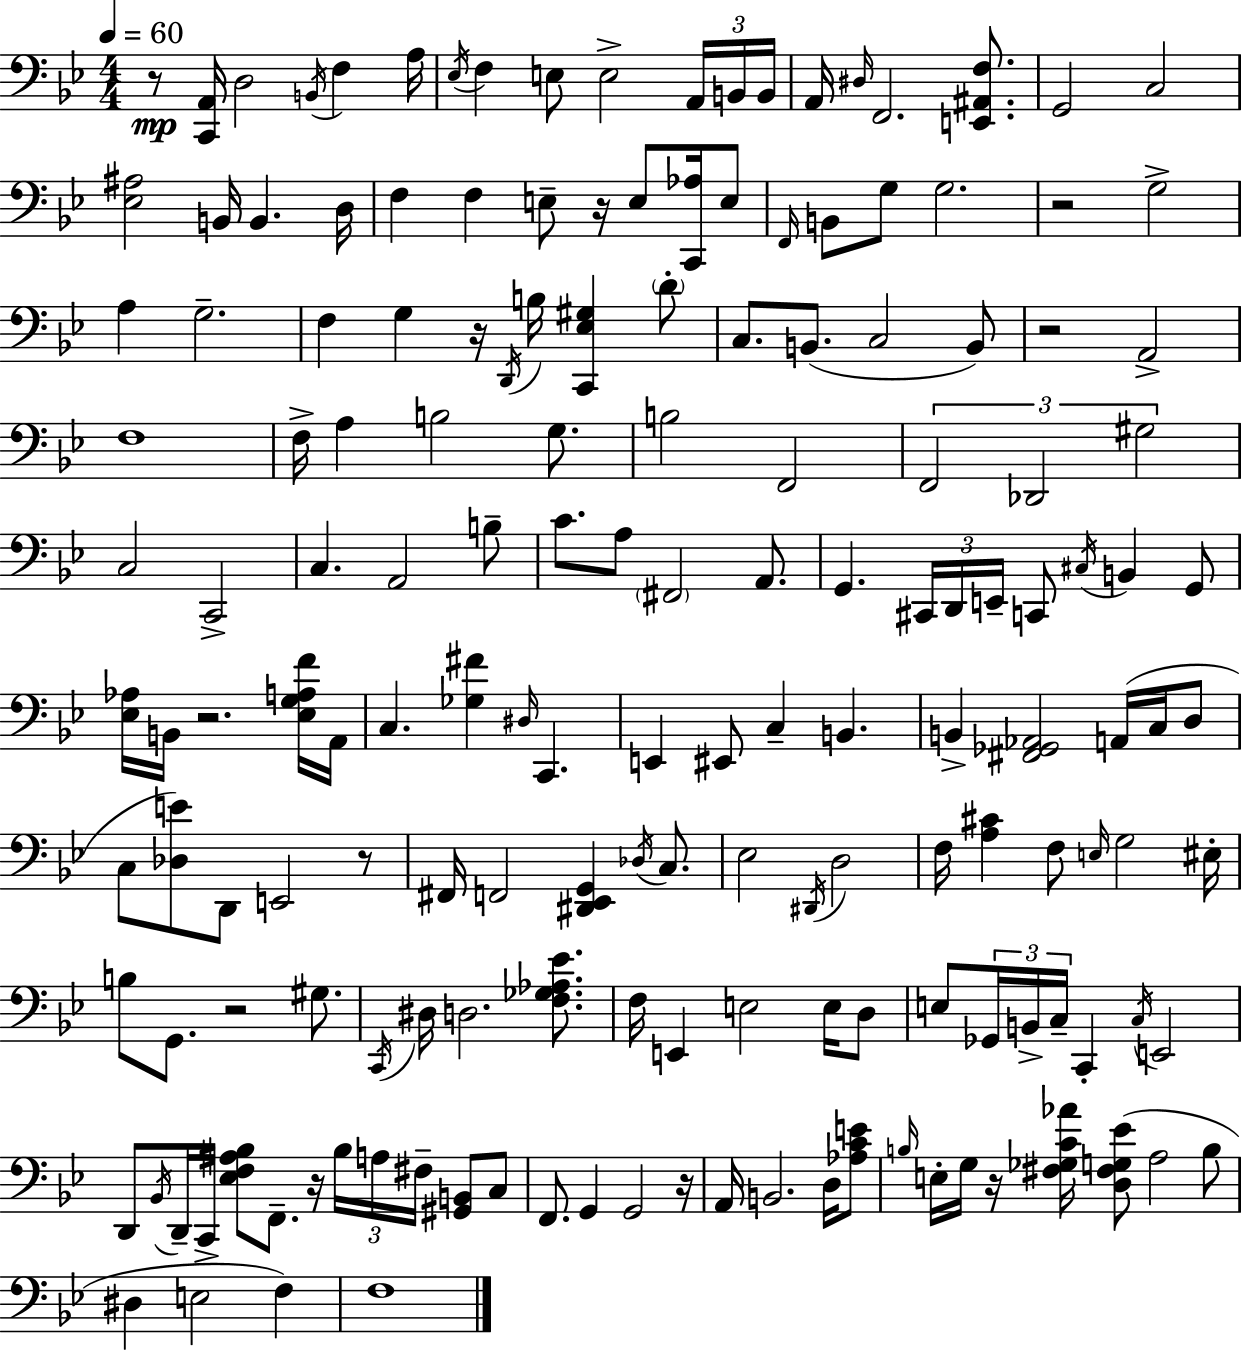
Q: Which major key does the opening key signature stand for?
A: Bb major